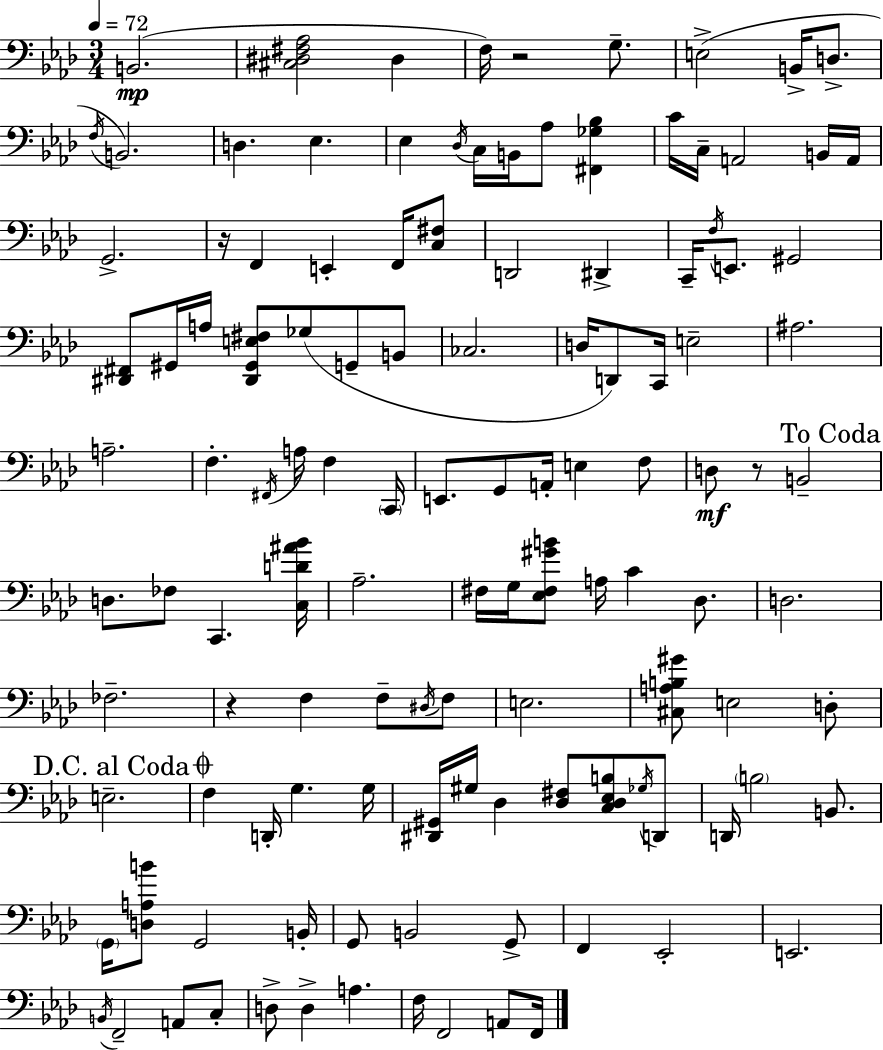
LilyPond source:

{
  \clef bass
  \numericTimeSignature
  \time 3/4
  \key f \minor
  \tempo 4 = 72
  b,2.(\mp | <cis dis fis aes>2 dis4 | f16) r2 g8.-- | e2->( b,16-> d8.-> | \break \acciaccatura { f16 } b,2.) | d4. ees4. | ees4 \acciaccatura { des16 } c16 b,16 aes8 <fis, ges bes>4 | c'16 c16-- a,2 b,16 a,16 | \break g,2.-> | r16 f,4 e,4-. f,16 <c fis>8 | d,2 dis,4-> | c,16-- \acciaccatura { f16 } e,8. gis,2 | \break <dis, fis,>8 gis,16 a16 <dis, gis, e fis>8 ges8( g,8-- b,8 | ces2. | d16 d,8) c,16 e2-- | ais2. | \break a2.-- | f4.-. \acciaccatura { fis,16 } a16 f4 \parenthesize c,16 | e,8. g,8 a,16-. e4 f8 | d8\mf r8 b,2-- | \break \once \override Score.RehearsalMark.break-visibility = #begin-of-line-invisible \once \override Score.RehearsalMark.self-alignment-X = #RIGHT \mark "To Coda" d8. fes8 c,4. <c d' ais' bes'>16 | aes2.-- | fis16 g16 <ees fis gis' b'>8 a16 c'4 des8. | d2. | \break fes2.-- | r4 f4 f8-- \acciaccatura { dis16 } f8 | e2. | <cis a b gis'>8 e2 d8-. | \break e2.-- | \once \override Score.RehearsalMark.break-visibility = #begin-of-line-invisible \once \override Score.RehearsalMark.self-alignment-X = #RIGHT \mark "D.C. al Coda" <>^\markup { \musicglyph "scripts.coda" } f4 d,16-. g4. g16 | <dis, gis,>16 gis16 des4 <des fis>8 <c des ees b>8 \acciaccatura { ges16 } d,8 | d,16 \parenthesize b2 b,8. | \break \parenthesize g,16 <d a b'>8 g,2 b,16-. | g,8 b,2 g,8-> | f,4 ees,2-. | e,2. | \break \acciaccatura { b,16 } f,2-- a,8 c8-. | d8-> d4-> a4. | f16 f,2 a,8 f,16 | \bar "|."
}